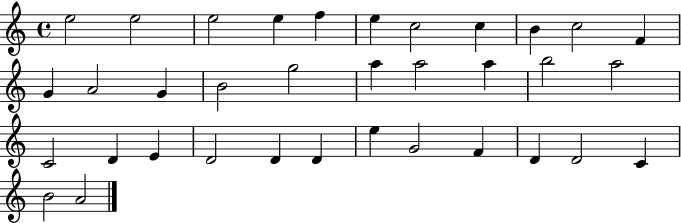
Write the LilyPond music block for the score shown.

{
  \clef treble
  \time 4/4
  \defaultTimeSignature
  \key c \major
  e''2 e''2 | e''2 e''4 f''4 | e''4 c''2 c''4 | b'4 c''2 f'4 | \break g'4 a'2 g'4 | b'2 g''2 | a''4 a''2 a''4 | b''2 a''2 | \break c'2 d'4 e'4 | d'2 d'4 d'4 | e''4 g'2 f'4 | d'4 d'2 c'4 | \break b'2 a'2 | \bar "|."
}